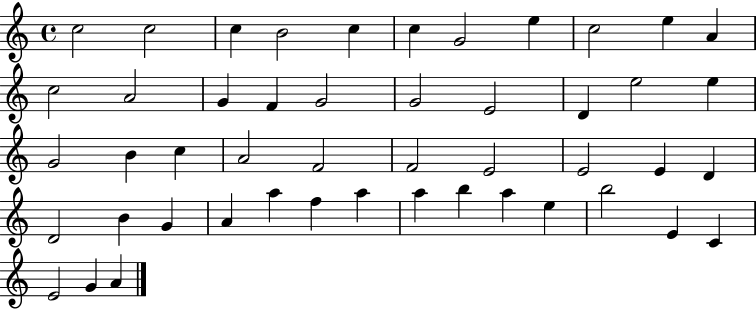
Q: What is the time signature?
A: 4/4